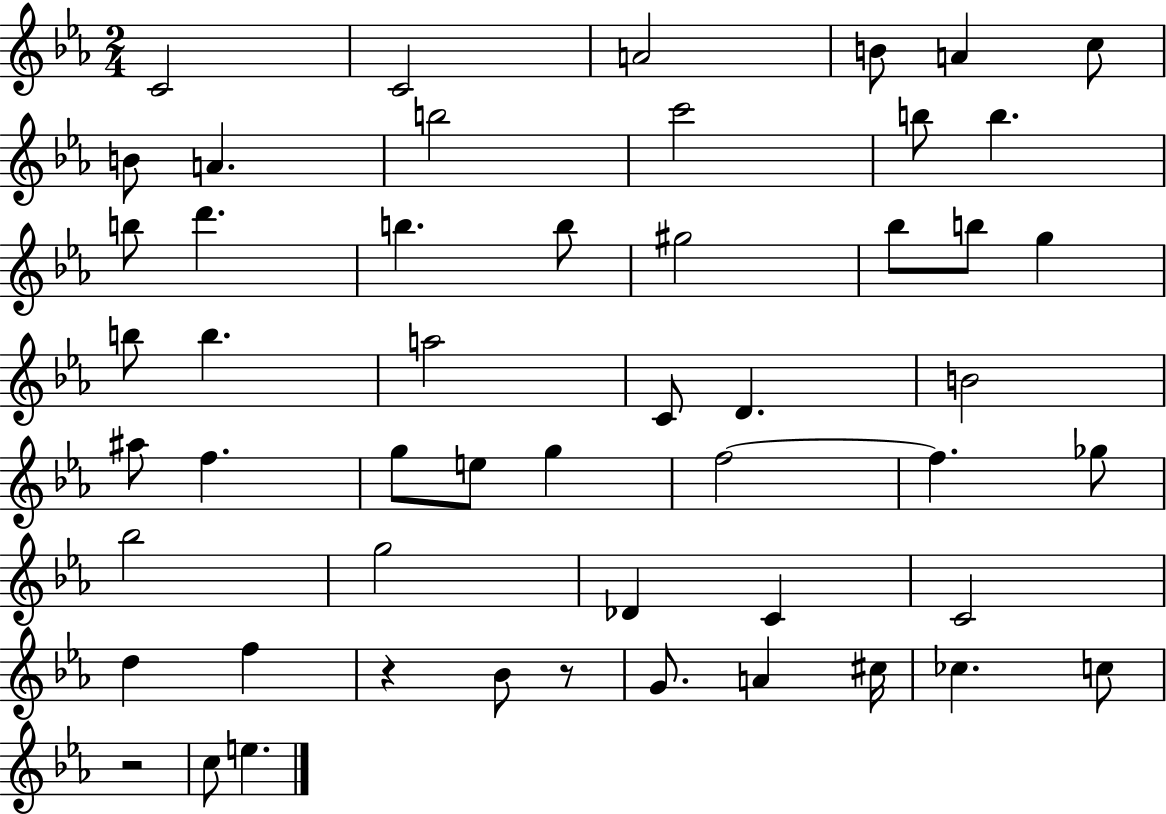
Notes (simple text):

C4/h C4/h A4/h B4/e A4/q C5/e B4/e A4/q. B5/h C6/h B5/e B5/q. B5/e D6/q. B5/q. B5/e G#5/h Bb5/e B5/e G5/q B5/e B5/q. A5/h C4/e D4/q. B4/h A#5/e F5/q. G5/e E5/e G5/q F5/h F5/q. Gb5/e Bb5/h G5/h Db4/q C4/q C4/h D5/q F5/q R/q Bb4/e R/e G4/e. A4/q C#5/s Cb5/q. C5/e R/h C5/e E5/q.